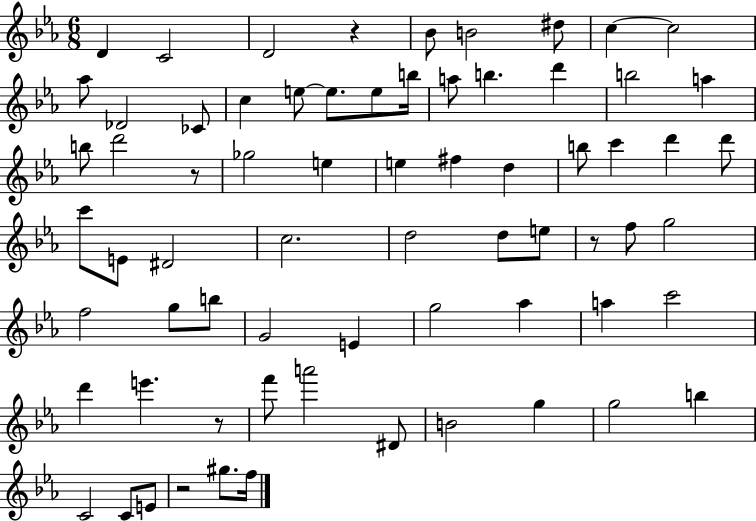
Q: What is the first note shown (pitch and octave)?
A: D4